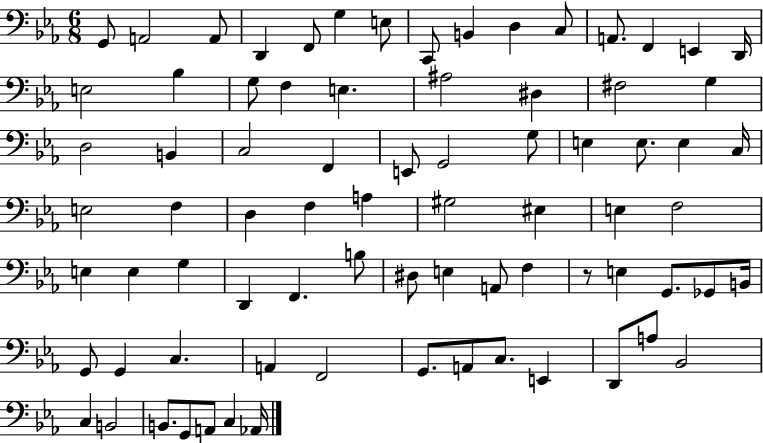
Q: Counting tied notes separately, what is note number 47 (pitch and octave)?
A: G3